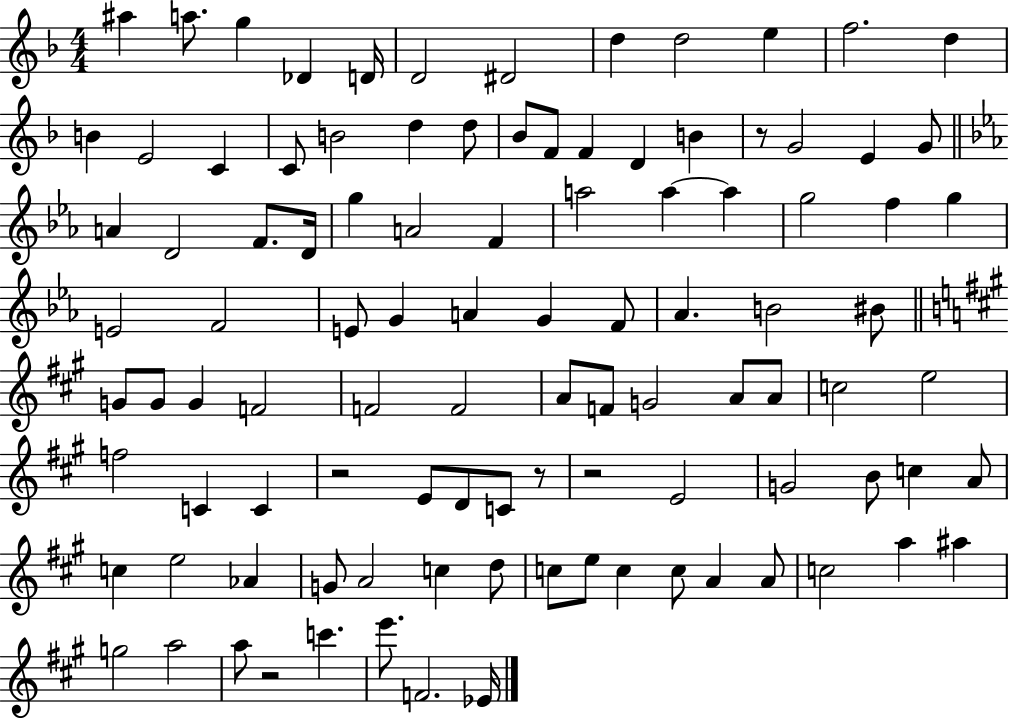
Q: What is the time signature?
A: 4/4